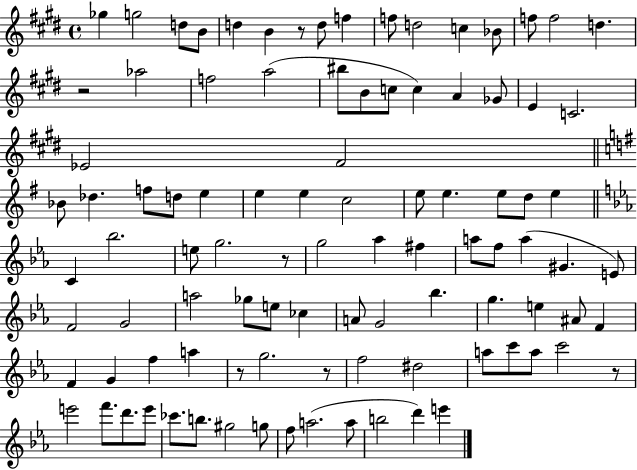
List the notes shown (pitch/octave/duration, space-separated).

Gb5/q G5/h D5/e B4/e D5/q B4/q R/e D5/e F5/q F5/e D5/h C5/q Bb4/e F5/e F5/h D5/q. R/h Ab5/h F5/h A5/h B#5/e B4/e C5/e C5/q A4/q Gb4/e E4/q C4/h. Eb4/h F#4/h Bb4/e Db5/q. F5/e D5/e E5/q E5/q E5/q C5/h E5/e E5/q. E5/e D5/e E5/q C4/q Bb5/h. E5/e G5/h. R/e G5/h Ab5/q F#5/q A5/e F5/e A5/q G#4/q. E4/e F4/h G4/h A5/h Gb5/e E5/e Cb5/q A4/e G4/h Bb5/q. G5/q. E5/q A#4/e F4/q F4/q G4/q F5/q A5/q R/e G5/h. R/e F5/h D#5/h A5/e C6/e A5/e C6/h R/e E6/h F6/e. D6/e. E6/e Cb6/e. B5/e. G#5/h G5/e F5/e A5/h. A5/e B5/h D6/q E6/q